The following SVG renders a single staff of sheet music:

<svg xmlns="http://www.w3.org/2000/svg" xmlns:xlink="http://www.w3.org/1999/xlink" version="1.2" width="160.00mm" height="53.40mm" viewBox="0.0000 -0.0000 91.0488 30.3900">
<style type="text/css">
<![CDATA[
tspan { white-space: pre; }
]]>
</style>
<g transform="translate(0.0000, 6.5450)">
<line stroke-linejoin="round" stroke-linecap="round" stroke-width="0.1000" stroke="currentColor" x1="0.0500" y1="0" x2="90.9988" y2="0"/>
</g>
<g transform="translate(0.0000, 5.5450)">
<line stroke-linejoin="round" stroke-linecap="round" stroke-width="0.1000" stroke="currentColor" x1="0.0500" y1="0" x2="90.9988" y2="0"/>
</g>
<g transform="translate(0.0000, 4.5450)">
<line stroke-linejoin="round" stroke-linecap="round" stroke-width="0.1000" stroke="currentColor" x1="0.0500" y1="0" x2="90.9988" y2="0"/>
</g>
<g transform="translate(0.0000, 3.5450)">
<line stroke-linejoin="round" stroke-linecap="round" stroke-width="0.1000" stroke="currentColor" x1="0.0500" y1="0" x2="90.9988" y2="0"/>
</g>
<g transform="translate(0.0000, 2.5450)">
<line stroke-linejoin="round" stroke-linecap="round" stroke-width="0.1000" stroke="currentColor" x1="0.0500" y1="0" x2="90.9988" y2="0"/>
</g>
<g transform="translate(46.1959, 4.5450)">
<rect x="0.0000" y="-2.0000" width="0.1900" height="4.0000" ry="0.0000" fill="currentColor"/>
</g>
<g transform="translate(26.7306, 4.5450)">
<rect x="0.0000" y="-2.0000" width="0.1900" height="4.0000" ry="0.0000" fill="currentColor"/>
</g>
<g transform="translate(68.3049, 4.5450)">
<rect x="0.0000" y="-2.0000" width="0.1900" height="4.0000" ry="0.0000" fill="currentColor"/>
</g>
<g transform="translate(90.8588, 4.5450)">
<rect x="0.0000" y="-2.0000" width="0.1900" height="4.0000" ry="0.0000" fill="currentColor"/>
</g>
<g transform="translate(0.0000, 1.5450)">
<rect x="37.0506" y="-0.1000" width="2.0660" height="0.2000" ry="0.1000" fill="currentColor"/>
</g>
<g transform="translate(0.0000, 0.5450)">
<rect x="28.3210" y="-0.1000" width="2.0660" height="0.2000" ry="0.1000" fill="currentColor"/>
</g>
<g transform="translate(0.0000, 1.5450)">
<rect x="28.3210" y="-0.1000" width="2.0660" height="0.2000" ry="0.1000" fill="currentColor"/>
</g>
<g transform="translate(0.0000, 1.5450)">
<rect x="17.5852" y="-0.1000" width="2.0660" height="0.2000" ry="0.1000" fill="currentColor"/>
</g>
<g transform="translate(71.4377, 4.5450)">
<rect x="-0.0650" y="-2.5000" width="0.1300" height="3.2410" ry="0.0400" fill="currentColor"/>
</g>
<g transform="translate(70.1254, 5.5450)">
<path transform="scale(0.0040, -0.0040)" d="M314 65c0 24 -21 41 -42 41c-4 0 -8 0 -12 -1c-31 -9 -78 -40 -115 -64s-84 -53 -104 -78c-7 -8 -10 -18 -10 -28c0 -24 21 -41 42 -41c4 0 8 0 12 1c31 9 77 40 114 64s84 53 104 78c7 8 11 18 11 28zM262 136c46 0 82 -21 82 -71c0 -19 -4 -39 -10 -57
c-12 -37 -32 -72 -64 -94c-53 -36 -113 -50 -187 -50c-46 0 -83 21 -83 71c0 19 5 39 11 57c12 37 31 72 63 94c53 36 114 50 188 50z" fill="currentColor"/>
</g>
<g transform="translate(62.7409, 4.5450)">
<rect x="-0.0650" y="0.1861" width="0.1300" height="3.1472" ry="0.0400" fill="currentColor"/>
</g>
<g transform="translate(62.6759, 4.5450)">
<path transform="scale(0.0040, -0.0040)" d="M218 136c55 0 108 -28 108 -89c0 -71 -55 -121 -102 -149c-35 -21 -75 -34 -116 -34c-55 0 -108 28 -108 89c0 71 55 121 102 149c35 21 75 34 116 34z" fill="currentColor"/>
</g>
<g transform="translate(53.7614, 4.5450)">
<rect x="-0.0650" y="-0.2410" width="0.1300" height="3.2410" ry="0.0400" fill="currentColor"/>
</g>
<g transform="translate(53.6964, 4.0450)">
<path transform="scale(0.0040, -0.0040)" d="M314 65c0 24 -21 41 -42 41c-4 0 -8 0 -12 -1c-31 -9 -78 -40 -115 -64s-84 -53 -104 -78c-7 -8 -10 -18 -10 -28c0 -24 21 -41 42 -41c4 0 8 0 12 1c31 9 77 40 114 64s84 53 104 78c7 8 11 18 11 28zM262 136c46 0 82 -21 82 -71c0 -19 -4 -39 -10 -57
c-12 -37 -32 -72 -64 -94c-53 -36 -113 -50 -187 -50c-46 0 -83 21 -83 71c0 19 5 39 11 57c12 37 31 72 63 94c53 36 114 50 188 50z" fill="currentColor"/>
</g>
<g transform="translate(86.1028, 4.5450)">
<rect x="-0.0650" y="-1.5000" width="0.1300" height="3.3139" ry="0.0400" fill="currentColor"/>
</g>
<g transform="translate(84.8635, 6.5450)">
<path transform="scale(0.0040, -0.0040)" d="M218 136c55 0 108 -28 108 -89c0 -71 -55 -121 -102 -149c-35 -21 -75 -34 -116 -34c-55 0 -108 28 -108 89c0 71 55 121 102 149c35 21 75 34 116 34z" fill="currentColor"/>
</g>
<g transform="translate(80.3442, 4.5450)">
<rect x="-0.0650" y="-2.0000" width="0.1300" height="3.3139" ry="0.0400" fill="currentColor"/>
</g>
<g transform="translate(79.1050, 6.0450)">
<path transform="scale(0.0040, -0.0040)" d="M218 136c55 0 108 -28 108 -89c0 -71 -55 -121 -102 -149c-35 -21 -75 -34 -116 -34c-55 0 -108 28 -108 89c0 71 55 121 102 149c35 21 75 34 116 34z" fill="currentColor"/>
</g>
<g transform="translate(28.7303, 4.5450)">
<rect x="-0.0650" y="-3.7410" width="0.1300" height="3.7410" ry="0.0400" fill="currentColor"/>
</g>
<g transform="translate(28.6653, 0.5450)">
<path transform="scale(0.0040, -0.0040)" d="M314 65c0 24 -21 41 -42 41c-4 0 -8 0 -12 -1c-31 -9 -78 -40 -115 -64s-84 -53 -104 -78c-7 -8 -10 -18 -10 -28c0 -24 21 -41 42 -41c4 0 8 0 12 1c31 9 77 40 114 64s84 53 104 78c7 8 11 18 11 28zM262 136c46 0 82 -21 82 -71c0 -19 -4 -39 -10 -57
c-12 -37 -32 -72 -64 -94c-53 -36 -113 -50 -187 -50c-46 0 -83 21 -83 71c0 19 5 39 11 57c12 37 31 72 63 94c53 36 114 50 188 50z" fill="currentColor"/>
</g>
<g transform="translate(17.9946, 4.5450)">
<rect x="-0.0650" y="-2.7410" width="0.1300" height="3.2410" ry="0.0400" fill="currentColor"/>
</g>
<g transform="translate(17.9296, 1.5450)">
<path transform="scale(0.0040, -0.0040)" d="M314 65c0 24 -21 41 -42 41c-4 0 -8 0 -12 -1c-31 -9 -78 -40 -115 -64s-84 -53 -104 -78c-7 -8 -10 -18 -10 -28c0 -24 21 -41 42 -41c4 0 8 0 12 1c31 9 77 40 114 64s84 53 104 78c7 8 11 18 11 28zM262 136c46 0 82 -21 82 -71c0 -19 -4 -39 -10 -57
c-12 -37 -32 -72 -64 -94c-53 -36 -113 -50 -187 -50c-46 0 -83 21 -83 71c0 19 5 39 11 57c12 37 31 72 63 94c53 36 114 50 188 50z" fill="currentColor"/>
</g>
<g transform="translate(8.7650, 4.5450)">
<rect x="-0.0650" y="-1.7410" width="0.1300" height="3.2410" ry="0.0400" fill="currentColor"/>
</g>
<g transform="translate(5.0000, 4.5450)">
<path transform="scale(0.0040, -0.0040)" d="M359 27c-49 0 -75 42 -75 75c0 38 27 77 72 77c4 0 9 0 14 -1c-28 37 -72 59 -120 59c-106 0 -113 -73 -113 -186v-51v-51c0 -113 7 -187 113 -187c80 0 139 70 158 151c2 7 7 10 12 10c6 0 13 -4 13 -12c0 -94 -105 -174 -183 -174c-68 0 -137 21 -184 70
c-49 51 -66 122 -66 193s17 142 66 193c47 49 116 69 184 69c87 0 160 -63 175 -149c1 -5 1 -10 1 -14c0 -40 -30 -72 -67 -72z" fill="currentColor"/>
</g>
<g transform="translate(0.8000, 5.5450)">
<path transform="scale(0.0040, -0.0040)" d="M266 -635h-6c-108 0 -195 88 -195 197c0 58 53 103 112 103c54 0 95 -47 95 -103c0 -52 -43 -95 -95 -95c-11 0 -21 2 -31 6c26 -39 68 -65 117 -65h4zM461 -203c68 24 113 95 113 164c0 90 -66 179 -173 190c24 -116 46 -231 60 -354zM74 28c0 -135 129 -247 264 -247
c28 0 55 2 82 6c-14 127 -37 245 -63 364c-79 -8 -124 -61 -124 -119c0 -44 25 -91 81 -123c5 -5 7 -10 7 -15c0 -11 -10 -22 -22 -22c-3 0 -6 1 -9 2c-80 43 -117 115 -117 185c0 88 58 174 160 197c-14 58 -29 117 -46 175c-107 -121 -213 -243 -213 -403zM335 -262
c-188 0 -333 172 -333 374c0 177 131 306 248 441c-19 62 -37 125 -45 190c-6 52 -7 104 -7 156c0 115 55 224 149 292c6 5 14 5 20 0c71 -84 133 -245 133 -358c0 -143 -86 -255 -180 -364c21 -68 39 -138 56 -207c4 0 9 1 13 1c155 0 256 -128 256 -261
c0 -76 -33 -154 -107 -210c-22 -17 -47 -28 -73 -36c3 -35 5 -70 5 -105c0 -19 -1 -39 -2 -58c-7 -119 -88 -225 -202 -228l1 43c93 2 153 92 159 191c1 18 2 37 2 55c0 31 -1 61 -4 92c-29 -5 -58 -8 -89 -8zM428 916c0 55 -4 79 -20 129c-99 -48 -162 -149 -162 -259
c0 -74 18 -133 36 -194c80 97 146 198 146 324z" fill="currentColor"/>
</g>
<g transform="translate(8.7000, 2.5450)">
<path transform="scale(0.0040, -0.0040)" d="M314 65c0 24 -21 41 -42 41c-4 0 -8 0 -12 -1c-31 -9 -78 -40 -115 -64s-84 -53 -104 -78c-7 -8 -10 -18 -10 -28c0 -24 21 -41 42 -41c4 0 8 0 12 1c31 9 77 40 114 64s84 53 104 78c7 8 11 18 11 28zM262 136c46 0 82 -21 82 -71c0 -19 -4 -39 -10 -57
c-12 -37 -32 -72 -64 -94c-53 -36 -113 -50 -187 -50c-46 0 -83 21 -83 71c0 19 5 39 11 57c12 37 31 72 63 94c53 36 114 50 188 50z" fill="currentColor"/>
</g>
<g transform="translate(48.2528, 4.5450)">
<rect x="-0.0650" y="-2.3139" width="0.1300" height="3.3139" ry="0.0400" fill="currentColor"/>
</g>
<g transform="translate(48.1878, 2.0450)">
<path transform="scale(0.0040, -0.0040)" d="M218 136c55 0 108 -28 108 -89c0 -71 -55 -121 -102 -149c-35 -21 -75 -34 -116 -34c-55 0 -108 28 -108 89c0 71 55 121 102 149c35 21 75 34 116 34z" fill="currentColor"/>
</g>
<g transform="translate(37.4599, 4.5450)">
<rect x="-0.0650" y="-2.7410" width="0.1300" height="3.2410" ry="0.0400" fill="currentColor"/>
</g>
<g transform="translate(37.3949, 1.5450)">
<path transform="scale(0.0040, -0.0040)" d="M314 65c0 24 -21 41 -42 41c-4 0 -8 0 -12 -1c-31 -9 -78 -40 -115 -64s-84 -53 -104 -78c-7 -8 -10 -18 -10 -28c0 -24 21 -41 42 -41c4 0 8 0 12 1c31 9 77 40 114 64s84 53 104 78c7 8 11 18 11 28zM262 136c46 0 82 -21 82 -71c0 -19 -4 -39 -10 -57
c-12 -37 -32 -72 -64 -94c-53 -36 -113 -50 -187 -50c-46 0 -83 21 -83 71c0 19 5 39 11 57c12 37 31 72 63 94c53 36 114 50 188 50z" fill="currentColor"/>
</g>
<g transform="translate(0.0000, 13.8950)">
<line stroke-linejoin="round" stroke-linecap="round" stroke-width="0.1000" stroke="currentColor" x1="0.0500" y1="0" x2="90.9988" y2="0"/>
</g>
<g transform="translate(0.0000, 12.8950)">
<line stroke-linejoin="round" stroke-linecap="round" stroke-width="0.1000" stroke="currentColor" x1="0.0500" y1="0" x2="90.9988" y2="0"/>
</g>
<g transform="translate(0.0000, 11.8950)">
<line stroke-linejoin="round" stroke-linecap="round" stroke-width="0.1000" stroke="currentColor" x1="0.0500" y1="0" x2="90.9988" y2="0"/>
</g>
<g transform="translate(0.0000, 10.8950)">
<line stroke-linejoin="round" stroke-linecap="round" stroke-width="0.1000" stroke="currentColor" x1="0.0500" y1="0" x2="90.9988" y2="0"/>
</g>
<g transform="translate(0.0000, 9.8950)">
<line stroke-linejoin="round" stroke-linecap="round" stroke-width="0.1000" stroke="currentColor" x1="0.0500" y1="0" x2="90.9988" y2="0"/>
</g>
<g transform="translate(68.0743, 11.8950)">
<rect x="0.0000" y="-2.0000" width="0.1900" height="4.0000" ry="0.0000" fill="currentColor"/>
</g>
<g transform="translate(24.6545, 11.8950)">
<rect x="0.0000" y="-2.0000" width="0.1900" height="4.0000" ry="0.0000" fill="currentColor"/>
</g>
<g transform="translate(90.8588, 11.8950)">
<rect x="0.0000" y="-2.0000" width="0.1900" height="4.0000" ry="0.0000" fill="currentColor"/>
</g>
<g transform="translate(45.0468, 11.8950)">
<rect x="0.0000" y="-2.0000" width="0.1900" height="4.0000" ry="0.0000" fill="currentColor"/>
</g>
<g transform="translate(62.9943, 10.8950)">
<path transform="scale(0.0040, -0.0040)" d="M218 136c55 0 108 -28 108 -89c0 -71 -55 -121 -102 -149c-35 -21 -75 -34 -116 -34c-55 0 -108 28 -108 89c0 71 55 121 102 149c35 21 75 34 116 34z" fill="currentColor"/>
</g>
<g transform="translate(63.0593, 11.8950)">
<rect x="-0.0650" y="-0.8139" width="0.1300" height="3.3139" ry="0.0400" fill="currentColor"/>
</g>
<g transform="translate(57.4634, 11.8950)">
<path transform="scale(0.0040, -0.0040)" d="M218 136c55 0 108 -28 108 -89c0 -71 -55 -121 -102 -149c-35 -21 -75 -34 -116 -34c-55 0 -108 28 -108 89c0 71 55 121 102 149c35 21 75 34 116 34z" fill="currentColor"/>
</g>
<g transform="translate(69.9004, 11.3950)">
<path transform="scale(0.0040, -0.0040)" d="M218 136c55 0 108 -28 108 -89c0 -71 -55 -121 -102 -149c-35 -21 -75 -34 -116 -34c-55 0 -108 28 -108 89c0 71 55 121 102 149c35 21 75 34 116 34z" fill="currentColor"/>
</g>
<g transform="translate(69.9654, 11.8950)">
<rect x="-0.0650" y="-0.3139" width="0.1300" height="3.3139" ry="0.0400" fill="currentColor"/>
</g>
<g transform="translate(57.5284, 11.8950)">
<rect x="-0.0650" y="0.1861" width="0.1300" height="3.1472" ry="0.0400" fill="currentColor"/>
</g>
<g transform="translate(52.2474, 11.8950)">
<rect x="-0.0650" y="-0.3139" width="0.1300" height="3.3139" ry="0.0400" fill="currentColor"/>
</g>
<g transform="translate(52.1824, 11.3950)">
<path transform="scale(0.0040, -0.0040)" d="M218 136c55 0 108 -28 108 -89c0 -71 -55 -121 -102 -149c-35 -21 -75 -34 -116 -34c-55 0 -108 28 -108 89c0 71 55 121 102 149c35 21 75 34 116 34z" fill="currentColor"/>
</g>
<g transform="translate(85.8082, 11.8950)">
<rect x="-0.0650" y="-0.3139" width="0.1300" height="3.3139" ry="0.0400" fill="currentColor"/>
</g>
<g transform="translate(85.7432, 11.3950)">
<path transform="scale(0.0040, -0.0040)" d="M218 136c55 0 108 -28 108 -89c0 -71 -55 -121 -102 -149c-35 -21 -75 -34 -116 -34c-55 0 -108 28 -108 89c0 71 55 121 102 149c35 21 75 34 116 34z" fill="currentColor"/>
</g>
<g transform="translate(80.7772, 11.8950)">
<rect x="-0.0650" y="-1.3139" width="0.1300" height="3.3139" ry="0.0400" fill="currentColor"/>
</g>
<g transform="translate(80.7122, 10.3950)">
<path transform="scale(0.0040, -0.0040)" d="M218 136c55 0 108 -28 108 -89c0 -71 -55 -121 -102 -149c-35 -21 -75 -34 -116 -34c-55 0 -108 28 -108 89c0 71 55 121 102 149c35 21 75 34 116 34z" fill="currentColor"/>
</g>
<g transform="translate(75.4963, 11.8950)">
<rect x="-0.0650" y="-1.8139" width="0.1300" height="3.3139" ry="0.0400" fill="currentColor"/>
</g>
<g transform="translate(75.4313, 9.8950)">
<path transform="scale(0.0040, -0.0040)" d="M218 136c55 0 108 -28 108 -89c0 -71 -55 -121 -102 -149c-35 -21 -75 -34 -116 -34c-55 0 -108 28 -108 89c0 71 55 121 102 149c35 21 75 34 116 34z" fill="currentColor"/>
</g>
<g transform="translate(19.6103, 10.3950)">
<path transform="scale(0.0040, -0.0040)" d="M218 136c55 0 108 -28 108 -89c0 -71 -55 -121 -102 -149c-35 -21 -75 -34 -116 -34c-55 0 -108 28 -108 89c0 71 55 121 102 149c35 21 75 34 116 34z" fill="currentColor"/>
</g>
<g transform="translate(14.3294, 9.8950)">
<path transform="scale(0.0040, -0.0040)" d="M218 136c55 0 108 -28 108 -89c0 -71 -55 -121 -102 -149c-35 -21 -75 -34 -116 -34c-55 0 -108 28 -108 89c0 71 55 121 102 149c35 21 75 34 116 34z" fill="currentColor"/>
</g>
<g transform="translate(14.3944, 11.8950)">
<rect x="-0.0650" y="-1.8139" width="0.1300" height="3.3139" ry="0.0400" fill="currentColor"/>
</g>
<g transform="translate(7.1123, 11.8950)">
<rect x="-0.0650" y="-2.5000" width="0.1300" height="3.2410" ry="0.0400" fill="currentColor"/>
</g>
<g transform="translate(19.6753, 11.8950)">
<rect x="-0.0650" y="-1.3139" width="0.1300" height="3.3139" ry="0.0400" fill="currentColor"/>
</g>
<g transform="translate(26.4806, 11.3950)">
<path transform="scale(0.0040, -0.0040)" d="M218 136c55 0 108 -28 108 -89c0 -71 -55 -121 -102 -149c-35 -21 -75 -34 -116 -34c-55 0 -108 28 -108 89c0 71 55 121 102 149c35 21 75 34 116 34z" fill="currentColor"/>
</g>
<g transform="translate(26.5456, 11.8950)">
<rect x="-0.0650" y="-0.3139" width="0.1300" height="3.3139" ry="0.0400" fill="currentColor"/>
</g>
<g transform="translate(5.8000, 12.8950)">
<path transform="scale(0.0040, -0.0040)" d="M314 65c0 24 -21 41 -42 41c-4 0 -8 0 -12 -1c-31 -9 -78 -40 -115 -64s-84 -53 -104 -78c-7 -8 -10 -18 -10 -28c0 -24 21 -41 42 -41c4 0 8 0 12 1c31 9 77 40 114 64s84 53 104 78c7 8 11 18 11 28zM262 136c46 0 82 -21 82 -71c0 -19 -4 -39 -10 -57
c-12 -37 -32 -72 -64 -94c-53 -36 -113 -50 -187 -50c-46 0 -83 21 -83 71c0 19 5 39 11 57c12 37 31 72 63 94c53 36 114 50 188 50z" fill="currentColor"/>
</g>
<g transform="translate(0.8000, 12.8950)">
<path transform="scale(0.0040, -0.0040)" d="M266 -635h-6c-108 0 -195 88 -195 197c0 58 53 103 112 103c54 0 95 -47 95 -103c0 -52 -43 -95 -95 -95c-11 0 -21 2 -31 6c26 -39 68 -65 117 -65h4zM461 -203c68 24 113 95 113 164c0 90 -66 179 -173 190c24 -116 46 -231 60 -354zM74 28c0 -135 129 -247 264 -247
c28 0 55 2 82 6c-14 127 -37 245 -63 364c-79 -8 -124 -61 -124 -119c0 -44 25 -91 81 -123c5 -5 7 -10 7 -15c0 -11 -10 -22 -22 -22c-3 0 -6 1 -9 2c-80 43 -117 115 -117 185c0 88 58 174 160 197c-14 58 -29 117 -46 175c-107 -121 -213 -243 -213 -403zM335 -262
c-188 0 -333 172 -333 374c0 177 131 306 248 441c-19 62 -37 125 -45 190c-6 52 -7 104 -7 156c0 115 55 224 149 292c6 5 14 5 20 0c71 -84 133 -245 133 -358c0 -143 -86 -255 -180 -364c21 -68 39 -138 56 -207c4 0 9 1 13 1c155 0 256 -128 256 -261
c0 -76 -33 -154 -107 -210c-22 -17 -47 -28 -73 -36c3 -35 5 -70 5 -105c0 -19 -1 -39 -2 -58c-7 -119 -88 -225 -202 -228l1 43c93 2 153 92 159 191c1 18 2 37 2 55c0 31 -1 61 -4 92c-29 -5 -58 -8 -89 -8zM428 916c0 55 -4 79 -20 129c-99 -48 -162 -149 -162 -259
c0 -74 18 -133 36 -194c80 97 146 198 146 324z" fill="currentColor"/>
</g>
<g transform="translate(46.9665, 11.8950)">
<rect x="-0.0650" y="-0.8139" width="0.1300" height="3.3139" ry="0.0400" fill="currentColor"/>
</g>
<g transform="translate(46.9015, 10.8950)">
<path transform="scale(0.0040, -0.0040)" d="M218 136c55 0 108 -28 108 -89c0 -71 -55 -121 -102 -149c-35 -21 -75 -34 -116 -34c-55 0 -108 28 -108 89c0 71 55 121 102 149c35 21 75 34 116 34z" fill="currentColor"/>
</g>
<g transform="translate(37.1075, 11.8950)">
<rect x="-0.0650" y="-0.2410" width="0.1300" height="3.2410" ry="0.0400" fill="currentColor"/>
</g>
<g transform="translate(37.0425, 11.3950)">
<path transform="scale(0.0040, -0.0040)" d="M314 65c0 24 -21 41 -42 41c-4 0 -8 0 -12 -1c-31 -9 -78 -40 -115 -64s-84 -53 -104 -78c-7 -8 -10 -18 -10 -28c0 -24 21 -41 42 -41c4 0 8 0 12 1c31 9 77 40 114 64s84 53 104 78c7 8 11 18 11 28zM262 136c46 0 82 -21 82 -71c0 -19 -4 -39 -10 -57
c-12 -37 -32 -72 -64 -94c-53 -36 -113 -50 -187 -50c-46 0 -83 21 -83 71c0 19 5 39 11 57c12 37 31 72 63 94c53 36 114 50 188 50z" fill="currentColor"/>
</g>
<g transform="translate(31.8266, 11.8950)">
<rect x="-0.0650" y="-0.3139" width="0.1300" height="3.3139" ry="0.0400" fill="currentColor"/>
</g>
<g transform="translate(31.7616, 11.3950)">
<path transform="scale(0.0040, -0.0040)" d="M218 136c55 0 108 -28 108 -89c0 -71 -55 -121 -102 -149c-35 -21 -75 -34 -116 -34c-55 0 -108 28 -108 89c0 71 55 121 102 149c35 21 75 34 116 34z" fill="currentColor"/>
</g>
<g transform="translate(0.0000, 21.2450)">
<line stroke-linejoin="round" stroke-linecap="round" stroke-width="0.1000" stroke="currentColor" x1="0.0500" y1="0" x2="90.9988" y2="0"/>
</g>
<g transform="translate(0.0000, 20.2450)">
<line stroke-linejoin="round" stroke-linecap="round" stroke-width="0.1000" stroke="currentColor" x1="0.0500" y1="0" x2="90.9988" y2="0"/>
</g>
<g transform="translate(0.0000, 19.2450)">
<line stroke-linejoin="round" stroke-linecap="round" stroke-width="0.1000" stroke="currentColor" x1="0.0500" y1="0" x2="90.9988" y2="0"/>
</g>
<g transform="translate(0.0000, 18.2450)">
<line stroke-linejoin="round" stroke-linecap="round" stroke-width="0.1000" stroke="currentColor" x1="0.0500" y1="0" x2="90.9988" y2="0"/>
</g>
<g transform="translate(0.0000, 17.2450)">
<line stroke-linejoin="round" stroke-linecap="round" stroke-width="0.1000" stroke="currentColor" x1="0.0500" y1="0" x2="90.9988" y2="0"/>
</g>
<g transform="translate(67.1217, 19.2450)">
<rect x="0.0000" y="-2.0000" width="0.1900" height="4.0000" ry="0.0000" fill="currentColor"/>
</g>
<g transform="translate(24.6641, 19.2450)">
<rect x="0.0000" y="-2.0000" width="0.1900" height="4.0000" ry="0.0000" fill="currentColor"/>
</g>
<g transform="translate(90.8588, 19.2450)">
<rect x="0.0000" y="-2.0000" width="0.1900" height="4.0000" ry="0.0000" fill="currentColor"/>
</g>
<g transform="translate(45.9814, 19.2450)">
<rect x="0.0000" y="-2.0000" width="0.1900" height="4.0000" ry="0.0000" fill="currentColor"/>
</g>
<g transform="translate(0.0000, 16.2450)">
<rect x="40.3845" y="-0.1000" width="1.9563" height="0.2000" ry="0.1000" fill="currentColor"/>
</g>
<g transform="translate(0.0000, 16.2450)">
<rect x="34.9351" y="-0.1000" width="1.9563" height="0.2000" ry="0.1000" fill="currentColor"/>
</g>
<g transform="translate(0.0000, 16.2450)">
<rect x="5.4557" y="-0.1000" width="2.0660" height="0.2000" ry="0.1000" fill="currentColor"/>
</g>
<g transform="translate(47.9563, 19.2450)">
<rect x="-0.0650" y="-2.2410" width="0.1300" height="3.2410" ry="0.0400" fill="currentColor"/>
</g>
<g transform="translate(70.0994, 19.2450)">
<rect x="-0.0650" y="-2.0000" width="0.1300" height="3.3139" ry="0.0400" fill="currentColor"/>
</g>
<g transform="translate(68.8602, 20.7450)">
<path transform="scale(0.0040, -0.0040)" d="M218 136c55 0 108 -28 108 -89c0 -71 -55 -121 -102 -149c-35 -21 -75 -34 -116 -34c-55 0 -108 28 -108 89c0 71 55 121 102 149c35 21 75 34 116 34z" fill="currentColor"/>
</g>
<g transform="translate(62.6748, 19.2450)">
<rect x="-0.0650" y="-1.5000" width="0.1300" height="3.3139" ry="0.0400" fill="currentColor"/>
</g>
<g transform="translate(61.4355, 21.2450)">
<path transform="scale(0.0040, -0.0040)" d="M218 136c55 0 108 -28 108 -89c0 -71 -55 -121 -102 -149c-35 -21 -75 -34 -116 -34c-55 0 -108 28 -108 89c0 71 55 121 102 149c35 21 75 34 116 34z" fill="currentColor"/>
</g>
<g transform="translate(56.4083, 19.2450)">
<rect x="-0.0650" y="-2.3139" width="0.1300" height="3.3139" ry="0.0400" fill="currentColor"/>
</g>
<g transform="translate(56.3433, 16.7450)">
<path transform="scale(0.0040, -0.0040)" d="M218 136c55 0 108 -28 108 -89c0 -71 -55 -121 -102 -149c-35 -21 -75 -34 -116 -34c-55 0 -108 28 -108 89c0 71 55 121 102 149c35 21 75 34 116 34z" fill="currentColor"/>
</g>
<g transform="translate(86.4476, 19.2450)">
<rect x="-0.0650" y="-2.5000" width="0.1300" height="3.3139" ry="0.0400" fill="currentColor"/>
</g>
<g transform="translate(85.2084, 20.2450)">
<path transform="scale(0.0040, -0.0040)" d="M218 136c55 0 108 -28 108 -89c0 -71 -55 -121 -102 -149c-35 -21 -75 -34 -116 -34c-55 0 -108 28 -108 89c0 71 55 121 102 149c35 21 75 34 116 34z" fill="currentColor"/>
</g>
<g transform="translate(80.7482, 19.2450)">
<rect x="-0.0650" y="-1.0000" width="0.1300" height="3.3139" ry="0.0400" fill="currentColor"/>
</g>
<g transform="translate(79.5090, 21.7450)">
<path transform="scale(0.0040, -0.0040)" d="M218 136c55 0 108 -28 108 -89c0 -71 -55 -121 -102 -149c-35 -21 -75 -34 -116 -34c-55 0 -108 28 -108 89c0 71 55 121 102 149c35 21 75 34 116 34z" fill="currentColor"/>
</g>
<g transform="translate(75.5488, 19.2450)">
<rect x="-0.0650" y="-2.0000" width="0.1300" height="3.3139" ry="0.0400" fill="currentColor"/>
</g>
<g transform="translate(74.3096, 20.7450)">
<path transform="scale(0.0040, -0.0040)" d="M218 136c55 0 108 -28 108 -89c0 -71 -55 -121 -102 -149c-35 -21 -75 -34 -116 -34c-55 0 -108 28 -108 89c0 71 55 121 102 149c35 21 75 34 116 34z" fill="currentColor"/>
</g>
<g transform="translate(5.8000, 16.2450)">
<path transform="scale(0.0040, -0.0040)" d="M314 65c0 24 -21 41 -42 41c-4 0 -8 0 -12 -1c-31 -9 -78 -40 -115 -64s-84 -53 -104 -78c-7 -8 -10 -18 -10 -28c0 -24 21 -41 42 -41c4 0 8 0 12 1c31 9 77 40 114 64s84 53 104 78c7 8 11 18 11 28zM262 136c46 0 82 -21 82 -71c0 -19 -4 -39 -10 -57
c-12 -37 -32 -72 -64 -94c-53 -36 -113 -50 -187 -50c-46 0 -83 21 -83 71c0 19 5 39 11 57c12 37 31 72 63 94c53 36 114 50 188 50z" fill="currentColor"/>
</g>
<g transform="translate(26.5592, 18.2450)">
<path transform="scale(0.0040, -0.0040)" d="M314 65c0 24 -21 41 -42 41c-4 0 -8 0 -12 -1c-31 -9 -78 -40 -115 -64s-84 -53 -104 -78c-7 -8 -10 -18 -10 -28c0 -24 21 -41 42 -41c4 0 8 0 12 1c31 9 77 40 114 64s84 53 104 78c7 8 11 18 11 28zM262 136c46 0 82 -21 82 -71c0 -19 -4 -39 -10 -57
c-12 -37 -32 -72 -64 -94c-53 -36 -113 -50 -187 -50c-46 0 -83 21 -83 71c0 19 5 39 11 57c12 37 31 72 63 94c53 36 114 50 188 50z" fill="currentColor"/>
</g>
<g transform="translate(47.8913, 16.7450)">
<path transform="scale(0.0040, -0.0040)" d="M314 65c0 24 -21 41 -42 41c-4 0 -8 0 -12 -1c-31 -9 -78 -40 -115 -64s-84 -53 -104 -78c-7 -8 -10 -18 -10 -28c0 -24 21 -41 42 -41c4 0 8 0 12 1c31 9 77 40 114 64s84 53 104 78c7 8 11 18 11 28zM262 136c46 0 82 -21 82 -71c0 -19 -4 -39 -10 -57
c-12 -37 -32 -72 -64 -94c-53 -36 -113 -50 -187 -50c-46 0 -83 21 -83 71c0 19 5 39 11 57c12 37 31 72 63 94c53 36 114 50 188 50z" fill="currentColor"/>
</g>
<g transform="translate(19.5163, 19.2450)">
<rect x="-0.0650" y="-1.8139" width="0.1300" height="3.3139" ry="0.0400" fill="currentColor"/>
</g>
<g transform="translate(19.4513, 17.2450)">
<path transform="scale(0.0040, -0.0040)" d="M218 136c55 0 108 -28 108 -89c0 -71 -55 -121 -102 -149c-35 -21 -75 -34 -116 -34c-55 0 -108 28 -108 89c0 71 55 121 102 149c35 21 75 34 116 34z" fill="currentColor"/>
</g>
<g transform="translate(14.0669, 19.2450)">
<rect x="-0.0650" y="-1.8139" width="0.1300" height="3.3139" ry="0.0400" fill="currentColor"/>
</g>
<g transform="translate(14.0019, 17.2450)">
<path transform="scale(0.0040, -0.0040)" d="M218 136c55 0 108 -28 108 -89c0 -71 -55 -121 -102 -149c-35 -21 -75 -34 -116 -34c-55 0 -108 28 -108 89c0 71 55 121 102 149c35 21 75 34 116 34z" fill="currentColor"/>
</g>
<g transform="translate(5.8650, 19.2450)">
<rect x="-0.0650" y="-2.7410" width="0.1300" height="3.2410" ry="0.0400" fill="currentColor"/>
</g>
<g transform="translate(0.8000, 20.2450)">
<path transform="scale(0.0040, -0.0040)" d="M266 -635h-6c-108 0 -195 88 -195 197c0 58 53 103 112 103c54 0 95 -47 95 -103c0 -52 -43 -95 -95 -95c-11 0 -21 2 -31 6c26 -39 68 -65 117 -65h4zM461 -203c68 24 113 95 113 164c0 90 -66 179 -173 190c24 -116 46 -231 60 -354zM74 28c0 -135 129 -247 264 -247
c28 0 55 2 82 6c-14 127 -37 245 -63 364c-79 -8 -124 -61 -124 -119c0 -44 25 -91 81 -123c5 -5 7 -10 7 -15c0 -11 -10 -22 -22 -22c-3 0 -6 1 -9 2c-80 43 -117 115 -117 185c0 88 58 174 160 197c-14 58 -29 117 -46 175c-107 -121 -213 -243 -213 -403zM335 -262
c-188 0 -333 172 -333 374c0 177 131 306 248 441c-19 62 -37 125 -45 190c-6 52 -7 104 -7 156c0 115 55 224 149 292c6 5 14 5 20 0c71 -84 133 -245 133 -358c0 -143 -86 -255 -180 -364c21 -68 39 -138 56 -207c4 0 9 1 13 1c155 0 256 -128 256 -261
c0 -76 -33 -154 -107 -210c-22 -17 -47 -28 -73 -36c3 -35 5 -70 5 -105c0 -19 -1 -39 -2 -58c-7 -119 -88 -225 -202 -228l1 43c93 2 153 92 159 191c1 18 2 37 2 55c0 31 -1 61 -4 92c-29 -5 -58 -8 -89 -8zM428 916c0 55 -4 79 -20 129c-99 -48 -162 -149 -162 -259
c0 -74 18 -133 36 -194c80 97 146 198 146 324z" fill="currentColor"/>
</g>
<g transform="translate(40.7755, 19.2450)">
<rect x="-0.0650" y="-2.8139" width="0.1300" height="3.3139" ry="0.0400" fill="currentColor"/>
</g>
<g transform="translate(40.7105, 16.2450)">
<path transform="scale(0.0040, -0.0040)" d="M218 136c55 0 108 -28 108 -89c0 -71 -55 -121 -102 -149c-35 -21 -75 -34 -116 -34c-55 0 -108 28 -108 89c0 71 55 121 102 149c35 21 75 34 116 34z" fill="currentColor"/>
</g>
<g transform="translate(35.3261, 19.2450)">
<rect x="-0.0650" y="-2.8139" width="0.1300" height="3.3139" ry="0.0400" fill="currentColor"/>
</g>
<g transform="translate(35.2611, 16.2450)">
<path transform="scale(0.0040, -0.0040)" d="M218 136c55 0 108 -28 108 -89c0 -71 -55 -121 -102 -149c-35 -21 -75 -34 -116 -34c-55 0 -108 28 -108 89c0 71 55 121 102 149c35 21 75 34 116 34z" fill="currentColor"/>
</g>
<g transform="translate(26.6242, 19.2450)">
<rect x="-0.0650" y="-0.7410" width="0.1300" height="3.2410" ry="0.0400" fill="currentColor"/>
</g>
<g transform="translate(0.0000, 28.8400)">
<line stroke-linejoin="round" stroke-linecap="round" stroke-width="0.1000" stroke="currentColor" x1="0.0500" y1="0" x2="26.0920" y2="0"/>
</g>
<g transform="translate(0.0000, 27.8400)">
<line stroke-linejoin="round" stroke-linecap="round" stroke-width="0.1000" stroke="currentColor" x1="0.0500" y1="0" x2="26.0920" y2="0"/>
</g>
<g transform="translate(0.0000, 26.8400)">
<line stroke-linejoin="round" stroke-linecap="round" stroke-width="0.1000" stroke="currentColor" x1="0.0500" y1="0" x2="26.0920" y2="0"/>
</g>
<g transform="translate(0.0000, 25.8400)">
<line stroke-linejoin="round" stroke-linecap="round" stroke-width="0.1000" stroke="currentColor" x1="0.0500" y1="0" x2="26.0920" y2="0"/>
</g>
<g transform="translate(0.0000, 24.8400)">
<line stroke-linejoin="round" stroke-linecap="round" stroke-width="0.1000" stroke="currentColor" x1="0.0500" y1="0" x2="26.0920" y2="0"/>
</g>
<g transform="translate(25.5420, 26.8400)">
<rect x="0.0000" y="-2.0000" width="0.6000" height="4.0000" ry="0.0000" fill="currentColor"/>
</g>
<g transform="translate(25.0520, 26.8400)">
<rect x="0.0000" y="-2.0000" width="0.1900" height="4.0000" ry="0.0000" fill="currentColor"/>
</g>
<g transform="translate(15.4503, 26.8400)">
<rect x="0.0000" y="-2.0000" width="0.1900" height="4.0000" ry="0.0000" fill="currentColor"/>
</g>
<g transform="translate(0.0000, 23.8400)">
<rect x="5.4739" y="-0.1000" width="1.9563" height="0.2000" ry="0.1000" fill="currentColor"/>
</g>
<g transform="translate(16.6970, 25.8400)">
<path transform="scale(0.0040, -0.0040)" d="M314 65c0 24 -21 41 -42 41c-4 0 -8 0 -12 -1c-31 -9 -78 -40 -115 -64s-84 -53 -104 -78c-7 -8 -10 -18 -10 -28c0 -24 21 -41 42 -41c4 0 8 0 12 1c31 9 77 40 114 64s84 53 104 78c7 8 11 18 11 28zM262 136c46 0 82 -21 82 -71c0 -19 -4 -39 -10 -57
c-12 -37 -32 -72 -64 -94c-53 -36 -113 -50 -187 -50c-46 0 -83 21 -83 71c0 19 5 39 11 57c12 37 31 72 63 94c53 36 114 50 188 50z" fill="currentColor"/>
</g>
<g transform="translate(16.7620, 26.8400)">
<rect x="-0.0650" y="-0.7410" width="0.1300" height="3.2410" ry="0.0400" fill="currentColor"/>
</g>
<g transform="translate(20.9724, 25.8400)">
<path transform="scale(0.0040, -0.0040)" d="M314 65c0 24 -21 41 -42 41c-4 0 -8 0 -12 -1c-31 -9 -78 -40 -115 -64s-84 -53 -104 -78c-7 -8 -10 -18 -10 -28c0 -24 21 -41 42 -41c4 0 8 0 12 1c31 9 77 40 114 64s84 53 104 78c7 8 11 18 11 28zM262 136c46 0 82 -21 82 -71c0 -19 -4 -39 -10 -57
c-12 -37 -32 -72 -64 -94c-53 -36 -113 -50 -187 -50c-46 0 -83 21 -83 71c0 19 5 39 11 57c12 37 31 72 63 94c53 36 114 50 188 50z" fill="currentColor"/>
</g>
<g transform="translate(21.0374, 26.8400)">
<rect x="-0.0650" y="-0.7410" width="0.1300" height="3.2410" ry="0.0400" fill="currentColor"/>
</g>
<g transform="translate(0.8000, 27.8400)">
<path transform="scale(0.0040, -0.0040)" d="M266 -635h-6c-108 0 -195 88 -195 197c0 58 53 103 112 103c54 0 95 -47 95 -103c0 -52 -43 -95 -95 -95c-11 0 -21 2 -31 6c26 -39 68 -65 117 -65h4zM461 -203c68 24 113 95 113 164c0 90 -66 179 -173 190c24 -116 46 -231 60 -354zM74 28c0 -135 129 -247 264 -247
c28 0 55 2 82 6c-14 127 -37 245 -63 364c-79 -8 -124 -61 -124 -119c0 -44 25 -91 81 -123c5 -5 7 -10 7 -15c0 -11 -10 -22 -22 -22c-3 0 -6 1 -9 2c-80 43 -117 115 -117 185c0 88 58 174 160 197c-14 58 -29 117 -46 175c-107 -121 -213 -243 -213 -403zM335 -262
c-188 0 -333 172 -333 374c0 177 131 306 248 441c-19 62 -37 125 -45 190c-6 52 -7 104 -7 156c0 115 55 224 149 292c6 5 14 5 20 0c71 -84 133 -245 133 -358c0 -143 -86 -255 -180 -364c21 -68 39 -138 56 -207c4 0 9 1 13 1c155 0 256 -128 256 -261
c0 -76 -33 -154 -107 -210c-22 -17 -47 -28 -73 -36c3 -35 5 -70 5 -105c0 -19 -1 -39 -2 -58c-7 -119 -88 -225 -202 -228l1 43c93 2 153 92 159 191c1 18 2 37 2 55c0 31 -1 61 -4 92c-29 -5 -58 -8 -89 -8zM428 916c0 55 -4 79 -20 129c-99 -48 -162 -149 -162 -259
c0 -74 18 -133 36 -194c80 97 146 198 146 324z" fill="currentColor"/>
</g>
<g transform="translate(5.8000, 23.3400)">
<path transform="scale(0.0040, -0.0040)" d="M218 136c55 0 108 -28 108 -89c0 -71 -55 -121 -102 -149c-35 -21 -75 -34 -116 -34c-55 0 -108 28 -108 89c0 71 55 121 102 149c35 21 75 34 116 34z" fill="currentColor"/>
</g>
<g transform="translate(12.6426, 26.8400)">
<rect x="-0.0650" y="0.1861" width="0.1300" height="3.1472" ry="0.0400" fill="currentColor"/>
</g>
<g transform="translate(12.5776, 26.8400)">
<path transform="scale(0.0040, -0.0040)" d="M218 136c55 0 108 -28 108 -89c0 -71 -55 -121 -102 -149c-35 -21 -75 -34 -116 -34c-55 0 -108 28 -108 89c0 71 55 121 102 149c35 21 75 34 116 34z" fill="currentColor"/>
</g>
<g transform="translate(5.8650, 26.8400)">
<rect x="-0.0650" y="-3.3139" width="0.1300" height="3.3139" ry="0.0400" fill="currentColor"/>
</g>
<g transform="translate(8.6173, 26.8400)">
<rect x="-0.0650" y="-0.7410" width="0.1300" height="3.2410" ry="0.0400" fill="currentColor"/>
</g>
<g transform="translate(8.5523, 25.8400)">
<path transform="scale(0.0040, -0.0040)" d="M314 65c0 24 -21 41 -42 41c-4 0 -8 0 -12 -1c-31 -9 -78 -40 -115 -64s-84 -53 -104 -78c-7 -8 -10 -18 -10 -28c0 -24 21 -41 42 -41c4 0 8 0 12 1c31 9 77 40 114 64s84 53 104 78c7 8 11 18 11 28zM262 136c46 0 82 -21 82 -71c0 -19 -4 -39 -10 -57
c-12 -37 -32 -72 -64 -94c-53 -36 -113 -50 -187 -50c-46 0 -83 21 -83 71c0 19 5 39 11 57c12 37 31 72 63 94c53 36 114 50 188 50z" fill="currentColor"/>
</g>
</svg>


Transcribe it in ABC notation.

X:1
T:
M:C
L:1/8
K:C
f4 a4 | c'4 a4 | g2 c4 B2 | G4 F2 E2 |
G4 f2 e2 | c2 c2 c4 | d2 c2 B2 d2 | c2 f2 e2 c2 |
a4 f2 f2 | d4 a2 a2 | g4 g2 E2 | F2 F2 D2 G2 |
b2 d4 B2 | d4 d4 |]